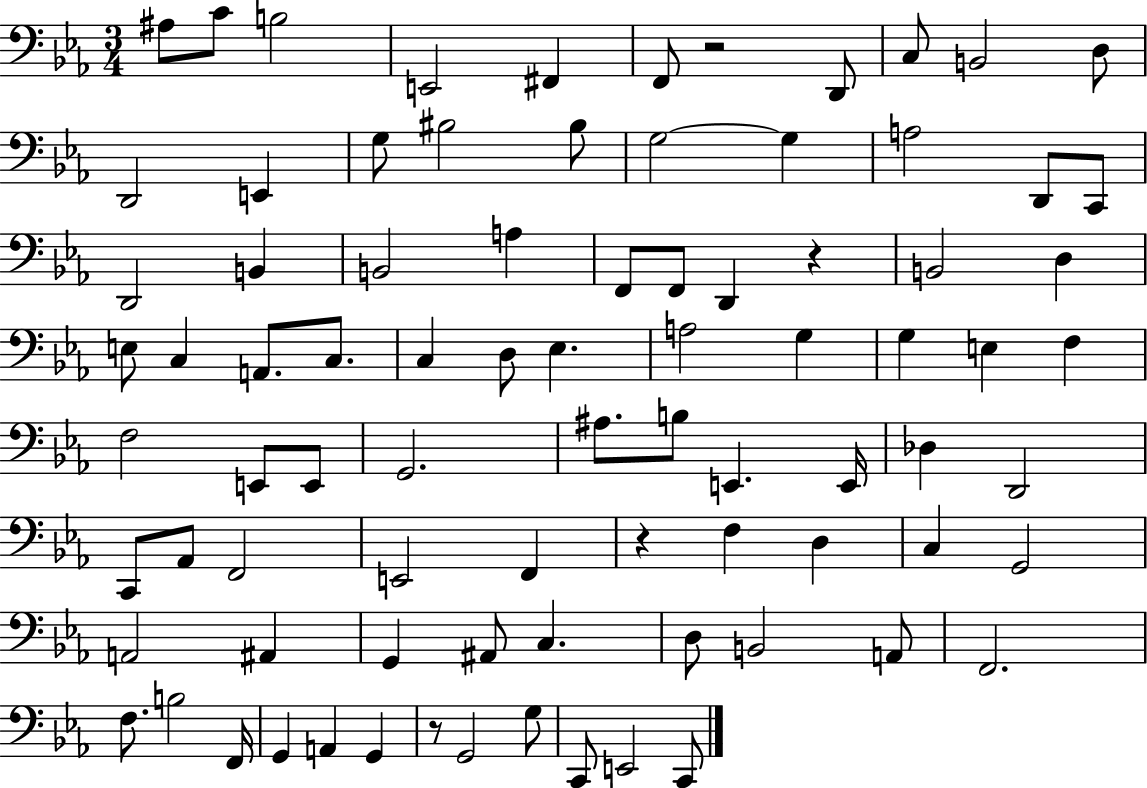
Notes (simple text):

A#3/e C4/e B3/h E2/h F#2/q F2/e R/h D2/e C3/e B2/h D3/e D2/h E2/q G3/e B#3/h B#3/e G3/h G3/q A3/h D2/e C2/e D2/h B2/q B2/h A3/q F2/e F2/e D2/q R/q B2/h D3/q E3/e C3/q A2/e. C3/e. C3/q D3/e Eb3/q. A3/h G3/q G3/q E3/q F3/q F3/h E2/e E2/e G2/h. A#3/e. B3/e E2/q. E2/s Db3/q D2/h C2/e Ab2/e F2/h E2/h F2/q R/q F3/q D3/q C3/q G2/h A2/h A#2/q G2/q A#2/e C3/q. D3/e B2/h A2/e F2/h. F3/e. B3/h F2/s G2/q A2/q G2/q R/e G2/h G3/e C2/e E2/h C2/e